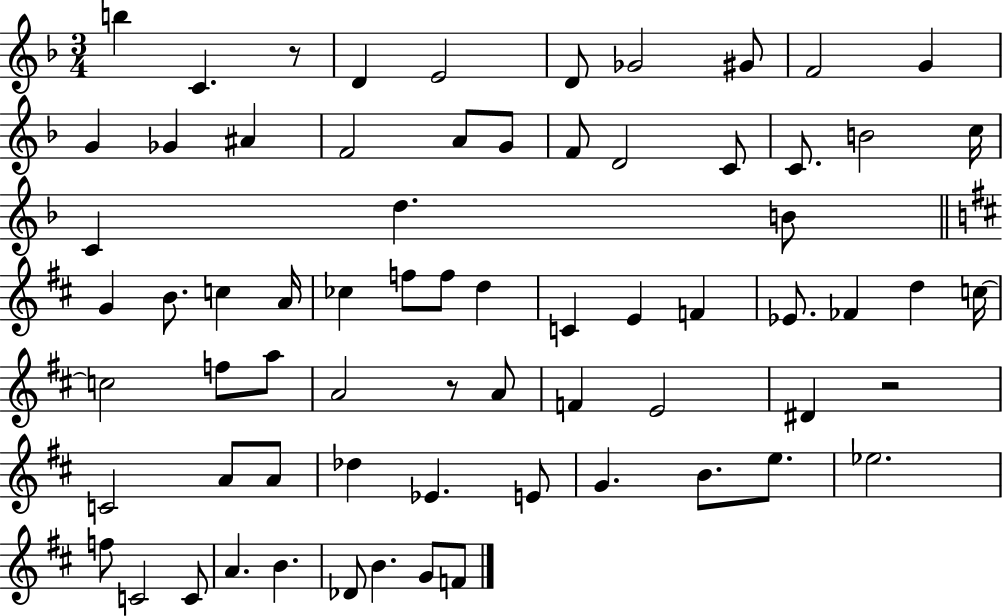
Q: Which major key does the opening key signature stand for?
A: F major